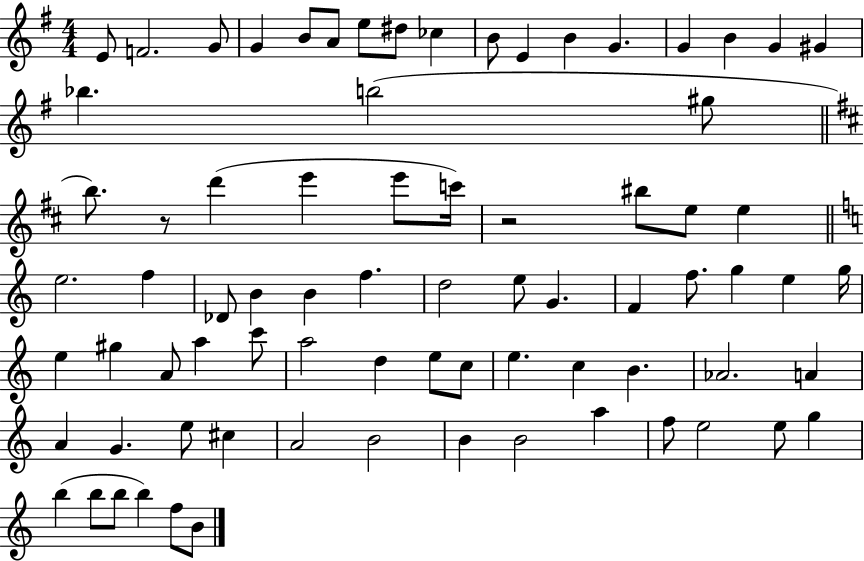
X:1
T:
M:4/4
L:1/8
K:G
E =F6 G | G2 B A e ^d _c2 | B E2 B2 G3 | G2 B2 G2 ^G2 |
_b3 (=b4 ^g ||
K:D
b3/2) z (d'2 e'2 e' =c'/2) | z4 ^b e e2 ||
K:Am
e6 f2 | _D B2 B2 f3 | d4 e G3 | F2 f3/2 g2 e2 g/2 |
e2 ^g2 A a2 c' | a4 d2 e c | e3 c2 B3 | _A6 =A2 |
A2 G3 e ^c2 | A4 B4 | B2 B4 a2 | f e4 e g2 |
(b2 b b b2) f B |]